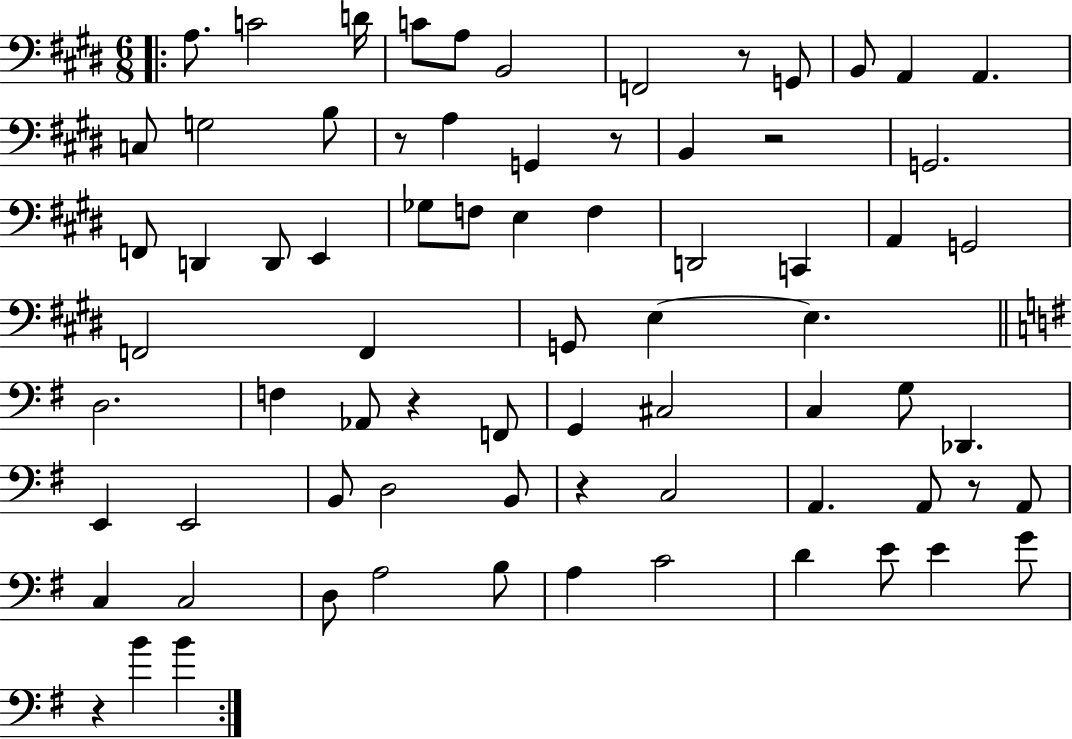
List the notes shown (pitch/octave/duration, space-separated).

A3/e. C4/h D4/s C4/e A3/e B2/h F2/h R/e G2/e B2/e A2/q A2/q. C3/e G3/h B3/e R/e A3/q G2/q R/e B2/q R/h G2/h. F2/e D2/q D2/e E2/q Gb3/e F3/e E3/q F3/q D2/h C2/q A2/q G2/h F2/h F2/q G2/e E3/q E3/q. D3/h. F3/q Ab2/e R/q F2/e G2/q C#3/h C3/q G3/e Db2/q. E2/q E2/h B2/e D3/h B2/e R/q C3/h A2/q. A2/e R/e A2/e C3/q C3/h D3/e A3/h B3/e A3/q C4/h D4/q E4/e E4/q G4/e R/q B4/q B4/q